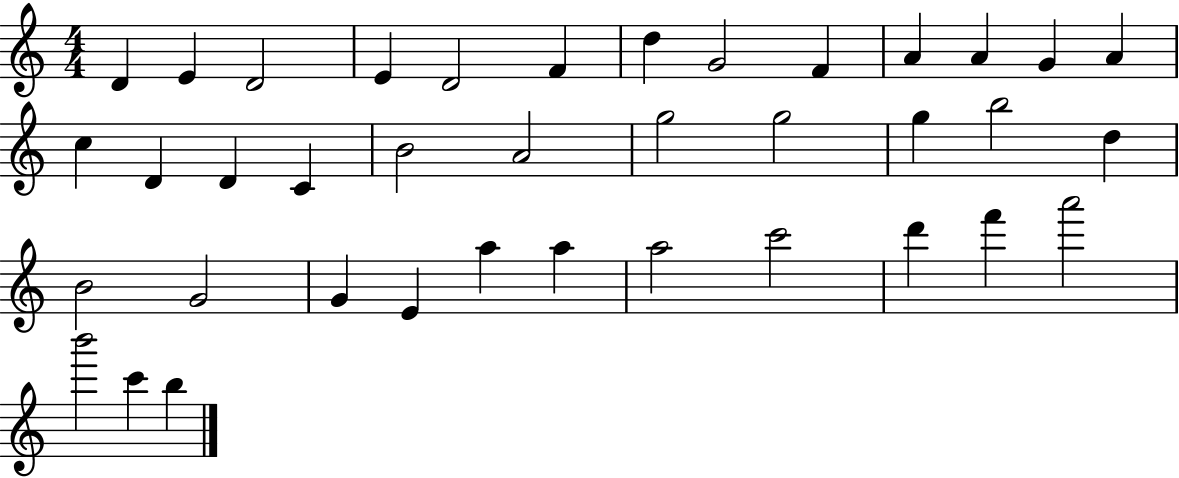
X:1
T:
M:4/4
L:1/8
K:C
D2 E2 D4 | E2 D4 F2 | d2 G4 F2 | A2 A2 G2 A2 |
c2 D2 D2 C2 | B4 A4 | g4 g4 | g2 b4 d2 |
B4 G4 | G2 E2 a2 a2 | a4 c'4 | d'2 f'2 a'4 |
b'4 c'2 b2 |]